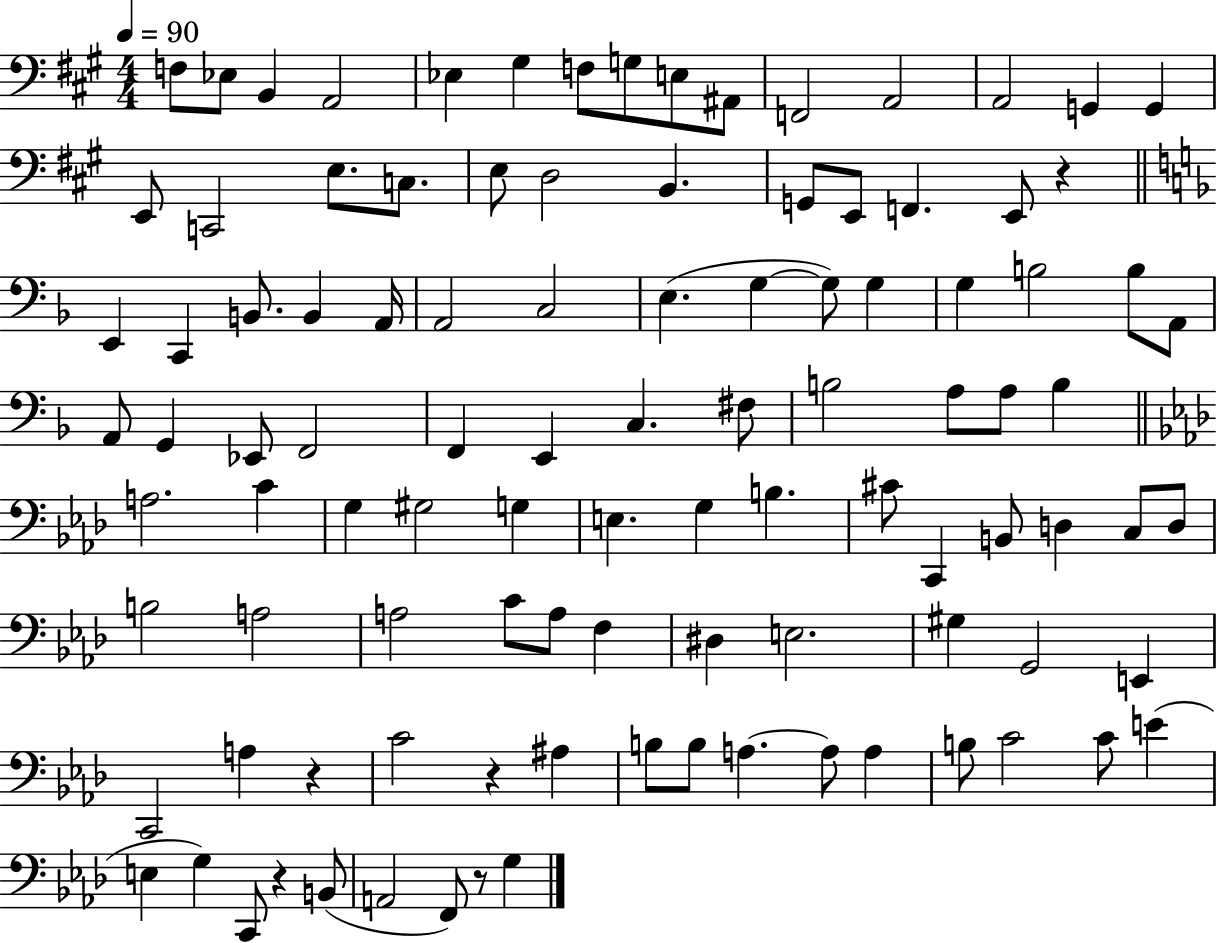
{
  \clef bass
  \numericTimeSignature
  \time 4/4
  \key a \major
  \tempo 4 = 90
  f8 ees8 b,4 a,2 | ees4 gis4 f8 g8 e8 ais,8 | f,2 a,2 | a,2 g,4 g,4 | \break e,8 c,2 e8. c8. | e8 d2 b,4. | g,8 e,8 f,4. e,8 r4 | \bar "||" \break \key f \major e,4 c,4 b,8. b,4 a,16 | a,2 c2 | e4.( g4~ g8) g4 | g4 b2 b8 a,8 | \break a,8 g,4 ees,8 f,2 | f,4 e,4 c4. fis8 | b2 a8 a8 b4 | \bar "||" \break \key f \minor a2. c'4 | g4 gis2 g4 | e4. g4 b4. | cis'8 c,4 b,8 d4 c8 d8 | \break b2 a2 | a2 c'8 a8 f4 | dis4 e2. | gis4 g,2 e,4 | \break c,2 a4 r4 | c'2 r4 ais4 | b8 b8 a4.~ a8 a4 | b8 c'2 c'8 e'4( | \break e4 g4) c,8 r4 b,8( | a,2 f,8) r8 g4 | \bar "|."
}